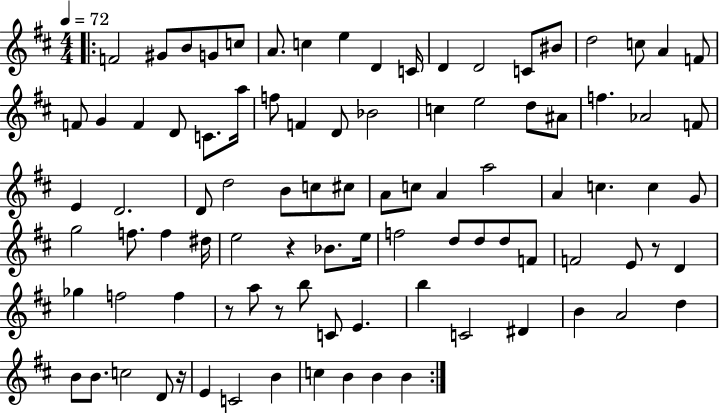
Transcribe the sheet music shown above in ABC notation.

X:1
T:
M:4/4
L:1/8
Q:1/4=72
K:D
|: =F4 ^G B =G =c | A3/2 =c2 e2 D2 =C/2 | D2 D4 =C ^B | d4 =c A2 =F |
=F G2 =F2 D =C3/2 a/2 | =f =F2 D _B4 | =c2 e4 d ^A | =f3 _A4 =F |
E2 D6 | D d4 B =c ^c | A =c A2 a4 | A2 =c3 =c2 G |
g4 =f3/2 =f2 ^d/2 | e4 z2 _B3/2 e/2 | =f4 d d d =F | =F4 E z D2 |
_g2 =f4 =f2 | z a z b =C E3 | b2 =C4 ^D2 | B2 A4 d2 |
B B3/2 =c4 D z/2 | E2 =C4 B2 | =c2 B2 B2 B2 :|